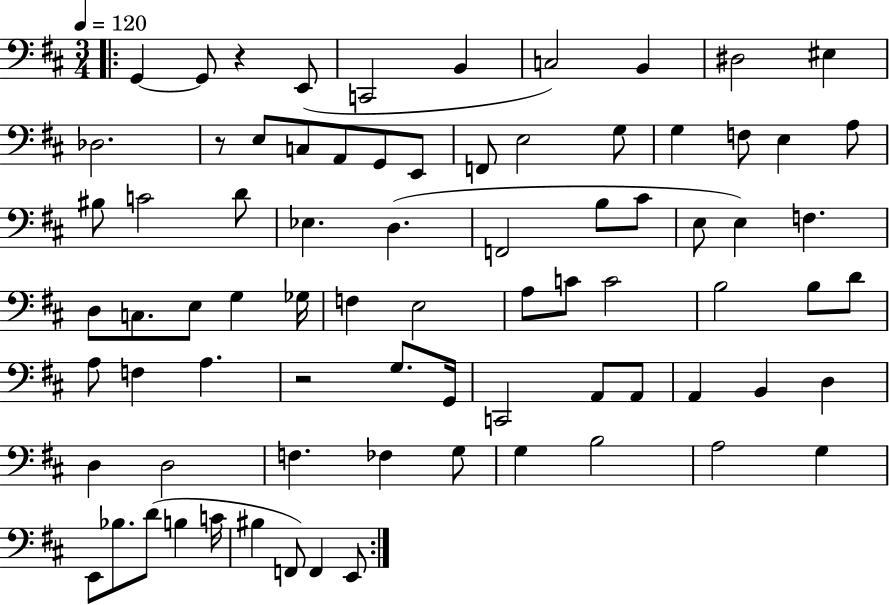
{
  \clef bass
  \numericTimeSignature
  \time 3/4
  \key d \major
  \tempo 4 = 120
  \repeat volta 2 { \bar ".|:" g,4~ g,8 r4 e,8( | c,2 b,4 | c2) b,4 | dis2 eis4 | \break des2. | r8 e8 c8 a,8 g,8 e,8 | f,8 e2 g8 | g4 f8 e4 a8 | \break bis8 c'2 d'8 | ees4. d4.( | f,2 b8 cis'8 | e8 e4) f4. | \break d8 c8. e8 g4 ges16 | f4 e2 | a8 c'8 c'2 | b2 b8 d'8 | \break a8 f4 a4. | r2 g8. g,16 | c,2 a,8 a,8 | a,4 b,4 d4 | \break d4 d2 | f4. fes4 g8 | g4 b2 | a2 g4 | \break e,8 bes8. d'8( b4 c'16 | bis4 f,8) f,4 e,8 | }
}